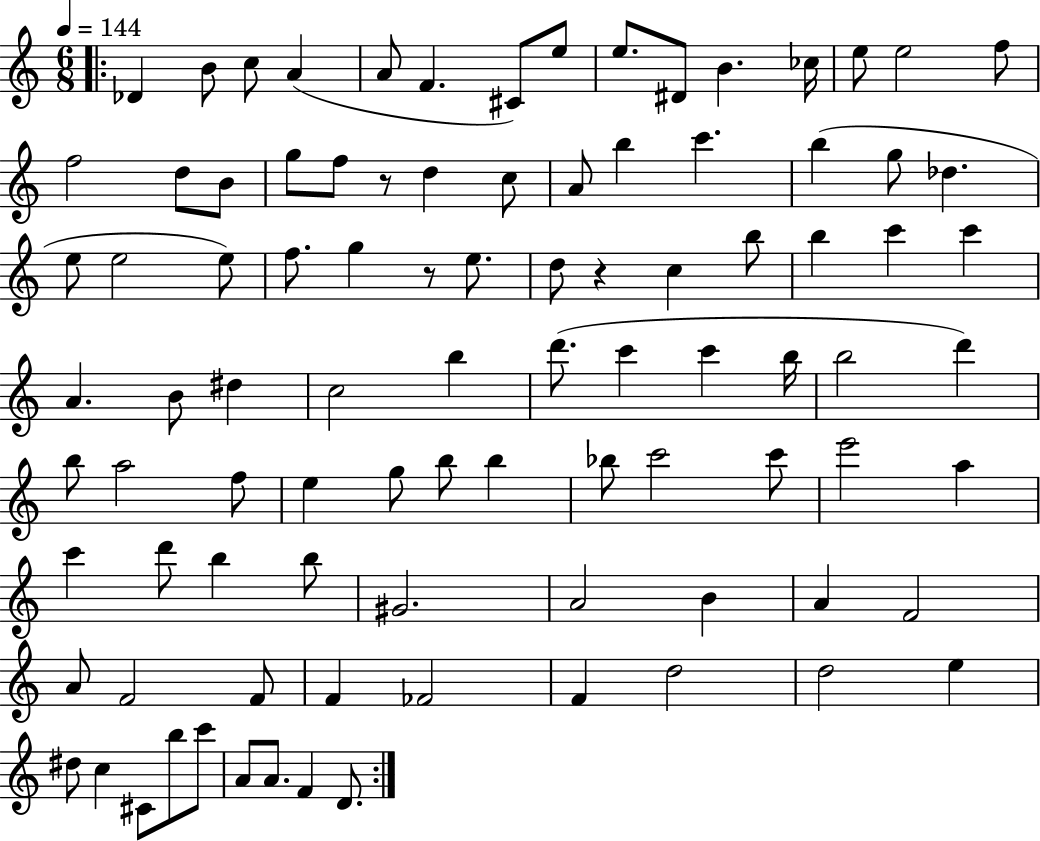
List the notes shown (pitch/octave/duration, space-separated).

Db4/q B4/e C5/e A4/q A4/e F4/q. C#4/e E5/e E5/e. D#4/e B4/q. Cb5/s E5/e E5/h F5/e F5/h D5/e B4/e G5/e F5/e R/e D5/q C5/e A4/e B5/q C6/q. B5/q G5/e Db5/q. E5/e E5/h E5/e F5/e. G5/q R/e E5/e. D5/e R/q C5/q B5/e B5/q C6/q C6/q A4/q. B4/e D#5/q C5/h B5/q D6/e. C6/q C6/q B5/s B5/h D6/q B5/e A5/h F5/e E5/q G5/e B5/e B5/q Bb5/e C6/h C6/e E6/h A5/q C6/q D6/e B5/q B5/e G#4/h. A4/h B4/q A4/q F4/h A4/e F4/h F4/e F4/q Fb4/h F4/q D5/h D5/h E5/q D#5/e C5/q C#4/e B5/e C6/e A4/e A4/e. F4/q D4/e.